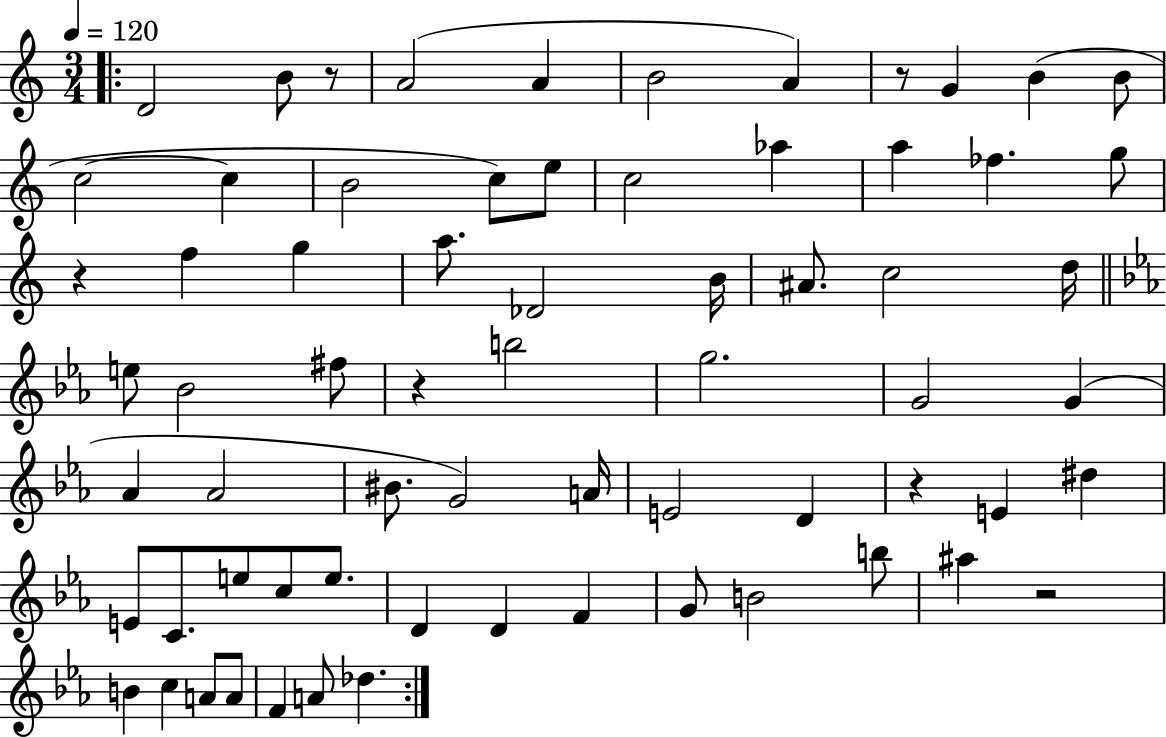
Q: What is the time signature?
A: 3/4